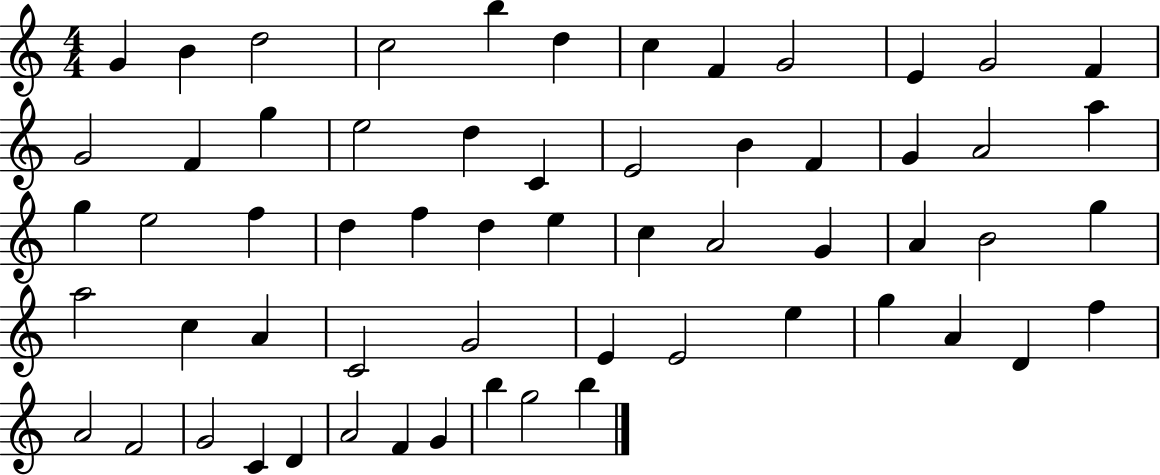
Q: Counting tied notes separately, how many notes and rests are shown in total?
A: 60